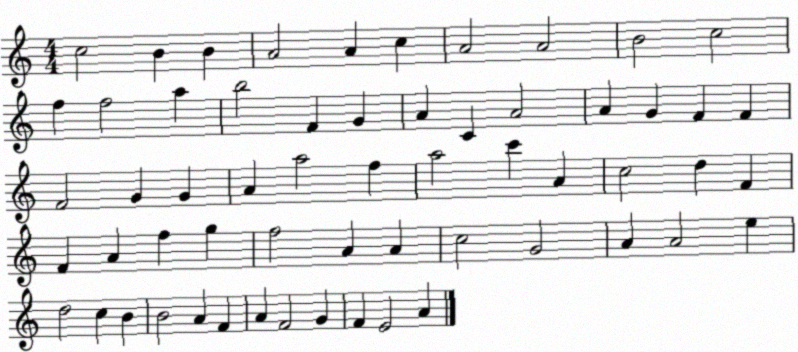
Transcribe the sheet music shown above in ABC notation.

X:1
T:
M:4/4
L:1/8
K:C
c4 B2 B2 | A4 A2 c2 | A4 A4 | B4 c4 |
f2 f4 a2 | b4 F2 G2 | A2 C2 A4 | A2 G2 F2 F2 |
F4 G2 G2 | A2 a4 f2 | a4 c'2 A2 | c4 d2 F2 |
F2 A2 f2 g2 | f4 A2 A2 | c4 G4 | A2 A4 e2 |
d4 c2 B2 | B4 A2 F2 | A2 F4 G2 | F2 E4 A2 |]